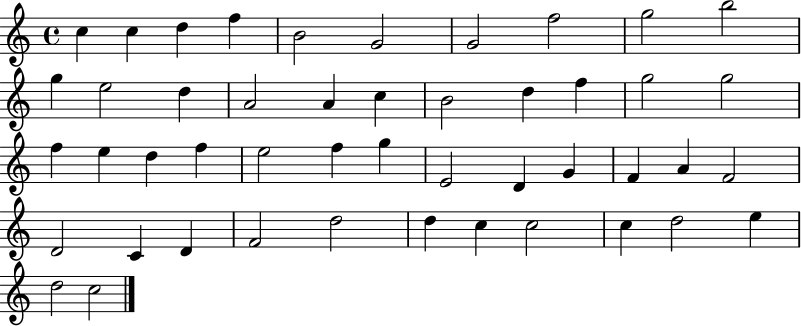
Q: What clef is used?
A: treble